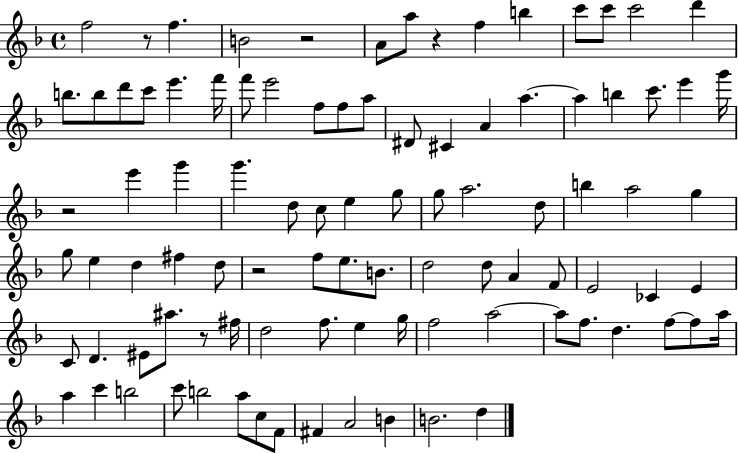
X:1
T:
M:C
L:1/8
K:F
f4 z f3 | =B4 z4 | A a z2 f2 =b2 | c' c' c'4 d'2 |
=b3/2 =b d' c' e'3 f'/2 | f' e'4 f f a | ^D ^C2 A2 a3- | a2 =b2 c'3/2 e'2 g'/2 |
z4 e'2 g'2 | g'3 d c e2 g | g a6 d | =b2 a4 g2 |
g e2 d2 ^f2 d | z4 f e3/2 =B3/2 | d4 d A2 F | E4 _C2 E2 |
C D3 ^E ^a3/2 z ^f/2 | d4 f3/2 e2 g/2 | f4 a4- | a f3/2 d3 f- f a/2 |
a2 c'2 =b4 | c' =b4 a c F | ^F2 A4 =B2 | =B6 d2 |]